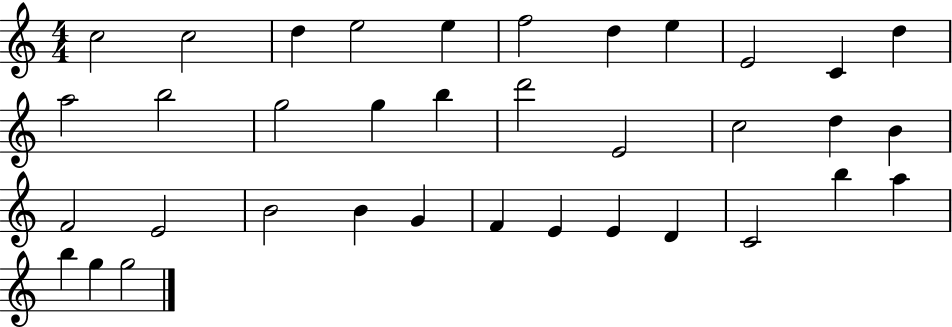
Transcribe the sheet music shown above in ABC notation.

X:1
T:
M:4/4
L:1/8
K:C
c4 c4 | d2 e4 e2 | f4 d2 e2 | E4 C2 d2 |
a4 b4 | g4 g2 b2 | d'4 E4 | c4 d2 B2 |
F4 E4 | B4 B2 G2 | F2 E2 E2 D2 | C4 b2 a2 |
b2 g2 g4 |]